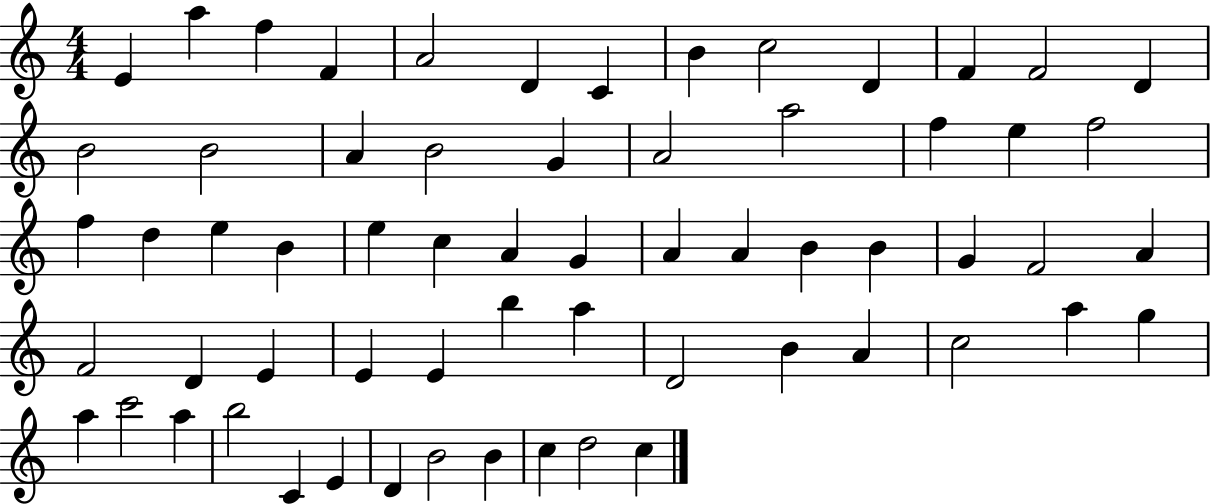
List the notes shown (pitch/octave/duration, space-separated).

E4/q A5/q F5/q F4/q A4/h D4/q C4/q B4/q C5/h D4/q F4/q F4/h D4/q B4/h B4/h A4/q B4/h G4/q A4/h A5/h F5/q E5/q F5/h F5/q D5/q E5/q B4/q E5/q C5/q A4/q G4/q A4/q A4/q B4/q B4/q G4/q F4/h A4/q F4/h D4/q E4/q E4/q E4/q B5/q A5/q D4/h B4/q A4/q C5/h A5/q G5/q A5/q C6/h A5/q B5/h C4/q E4/q D4/q B4/h B4/q C5/q D5/h C5/q